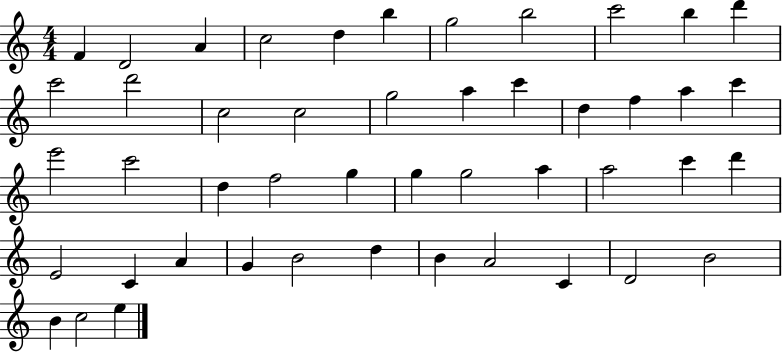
X:1
T:
M:4/4
L:1/8
K:C
F2 D4 A2 | c4 d2 b2 | g4 b4 | c'4 b2 d'2 |
c'4 d'4 | c4 c4 | g4 a2 c'2 | d2 f2 a2 c'2 |
e'4 c'4 | d2 f4 g2 | g2 g4 a2 | a4 c'2 d'2 |
E4 C2 A2 | G2 B4 d2 | B2 A4 C2 | D4 B4 |
B2 c4 e2 |]